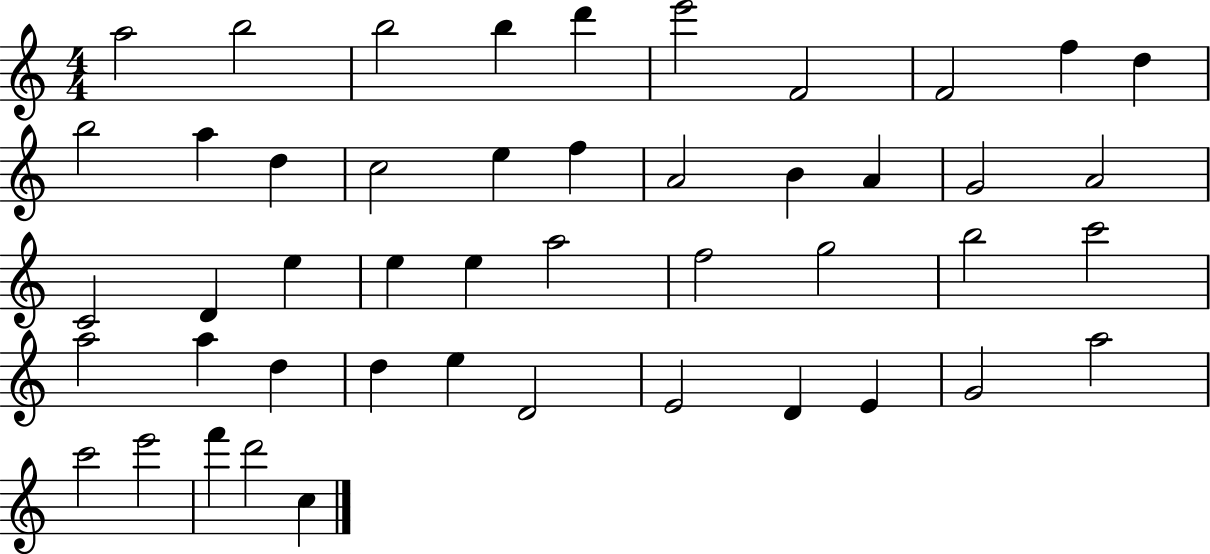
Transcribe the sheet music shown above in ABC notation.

X:1
T:
M:4/4
L:1/8
K:C
a4 b4 | b4 b2 d'2 | e'4 F4 | F4 f2 d2 |
b4 a2 d2 | c4 e2 f2 | A4 B2 A2 | G4 A4 |
C4 D2 e2 | e2 e2 a4 | f4 g4 | b4 c'4 |
a4 a2 d2 | d2 e2 D4 | E4 D2 E2 | G4 a4 |
c'4 e'4 | f'2 d'4 c2 |]